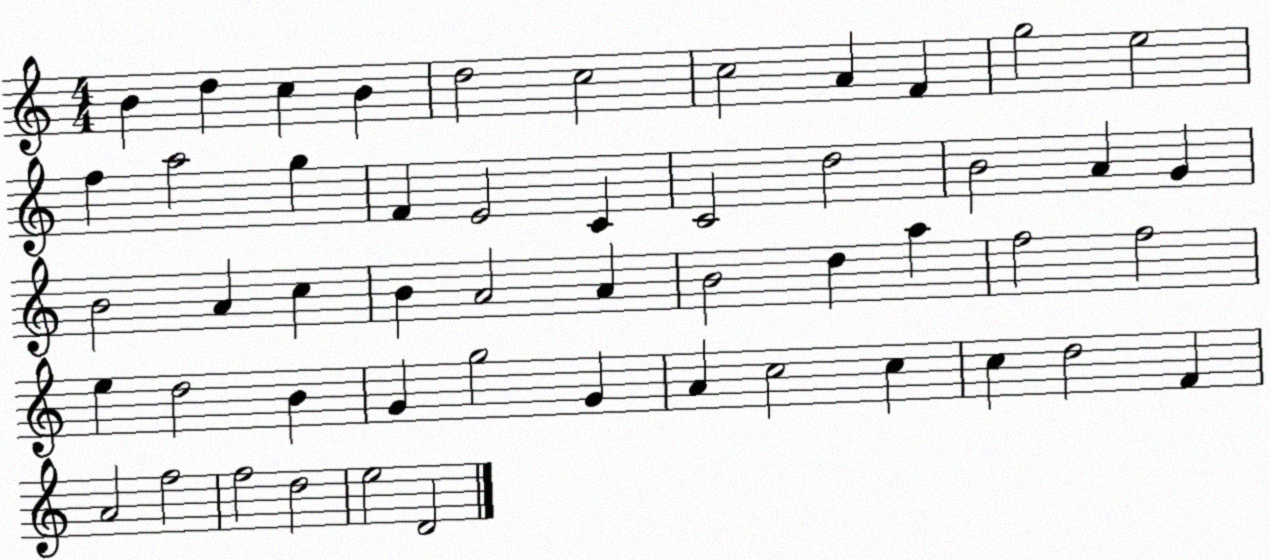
X:1
T:
M:4/4
L:1/8
K:C
B2 d2 c2 B2 | d4 c4 | c4 A2 F2 | g4 e4 |
f2 a4 g2 | F2 E4 C2 | C4 d4 | B4 A2 G2 |
B4 A2 c2 | B2 A4 A2 | B4 d2 a2 | f4 f4 |
e2 d4 B2 | G2 g4 G2 | A2 c4 c2 | c2 d4 F2 |
A4 f4 | f4 d4 | e4 D4 |]